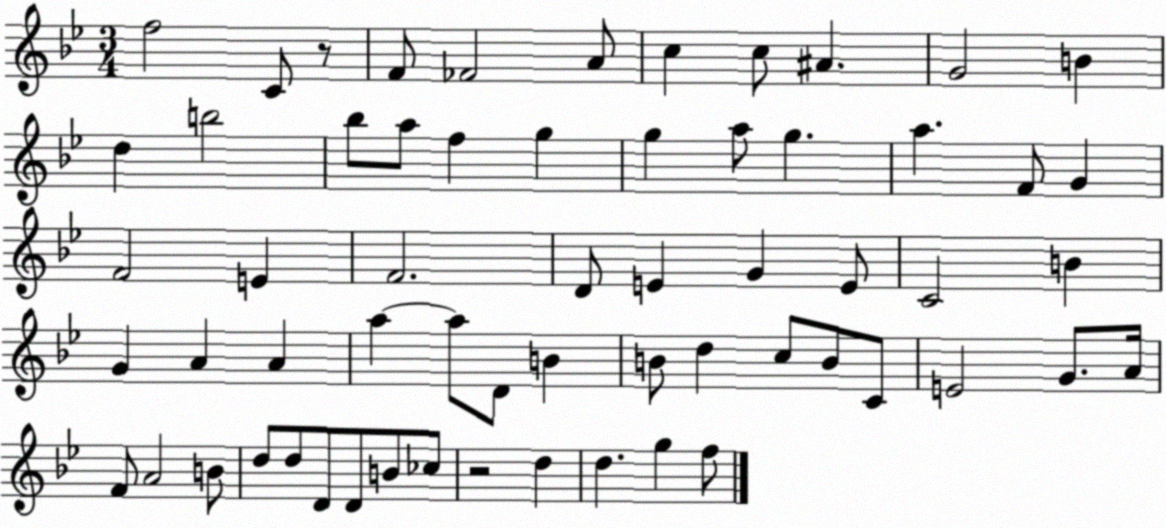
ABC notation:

X:1
T:
M:3/4
L:1/8
K:Bb
f4 C z | F _F4 A | c2 c ^A3 | G4 =B2 |
d2 =b4 | b a f2 g2 | g2 a g3 | a3 F G2 |
F4 =E2 | F6 | D =E2 G2 =E | C4 =B2 |
G2 A2 A2 | a2- a D =B2 | =B d2 c =B C | =E4 G3/2 A/2 |
F A4 =B | d d D D =B _c | z4 d2 | d3 g2 f |]